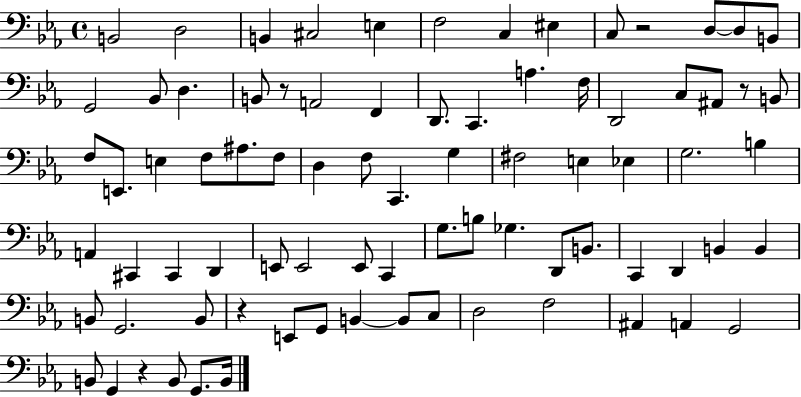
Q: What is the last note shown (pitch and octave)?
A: B2